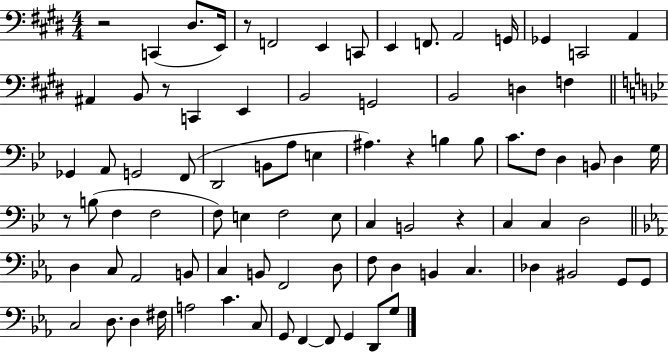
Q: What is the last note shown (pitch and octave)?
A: G3